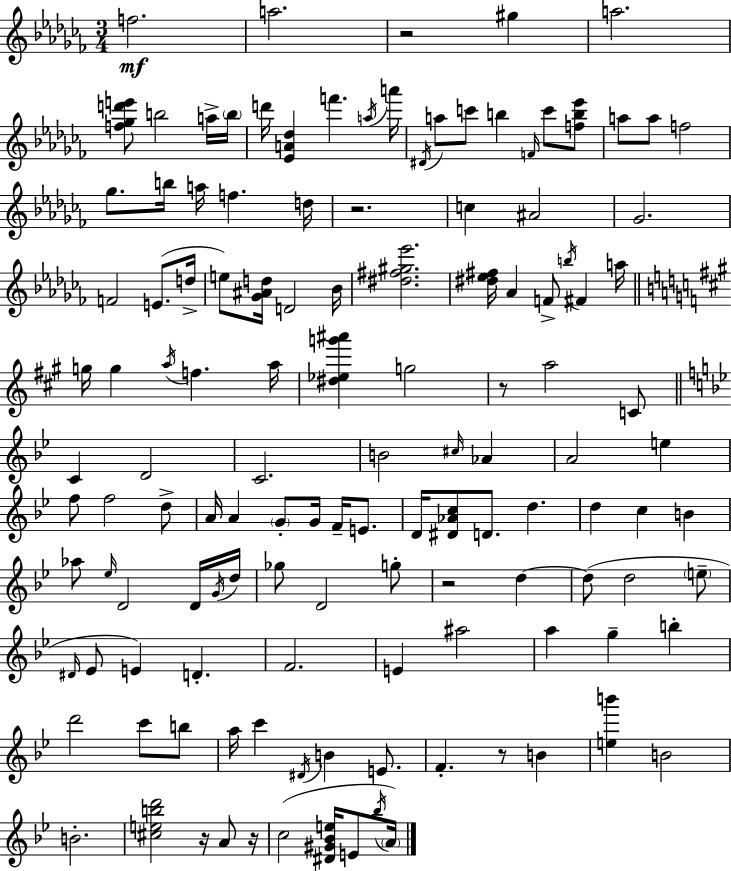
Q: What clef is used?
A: treble